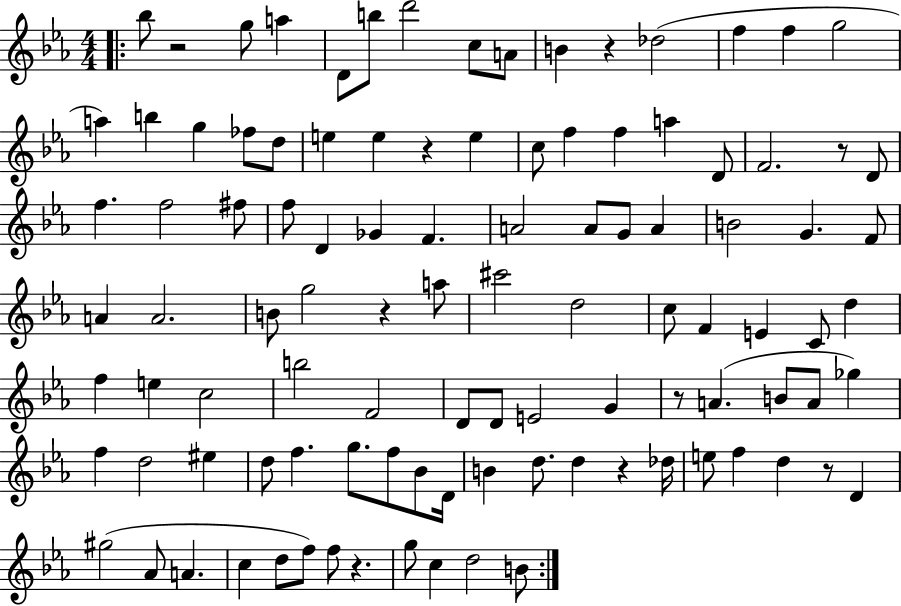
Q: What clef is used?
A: treble